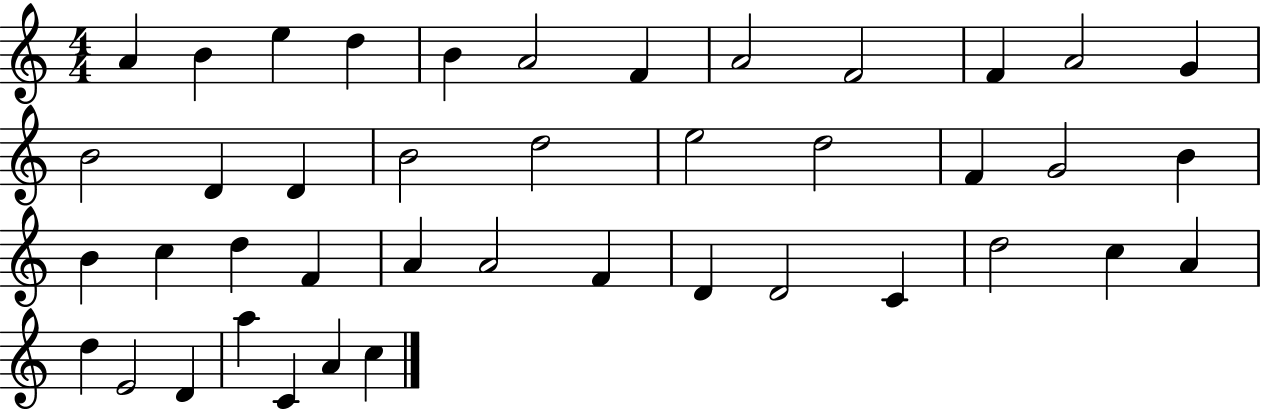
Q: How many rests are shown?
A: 0